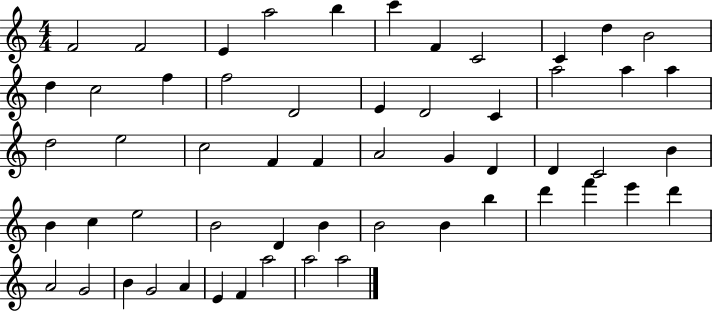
F4/h F4/h E4/q A5/h B5/q C6/q F4/q C4/h C4/q D5/q B4/h D5/q C5/h F5/q F5/h D4/h E4/q D4/h C4/q A5/h A5/q A5/q D5/h E5/h C5/h F4/q F4/q A4/h G4/q D4/q D4/q C4/h B4/q B4/q C5/q E5/h B4/h D4/q B4/q B4/h B4/q B5/q D6/q F6/q E6/q D6/q A4/h G4/h B4/q G4/h A4/q E4/q F4/q A5/h A5/h A5/h